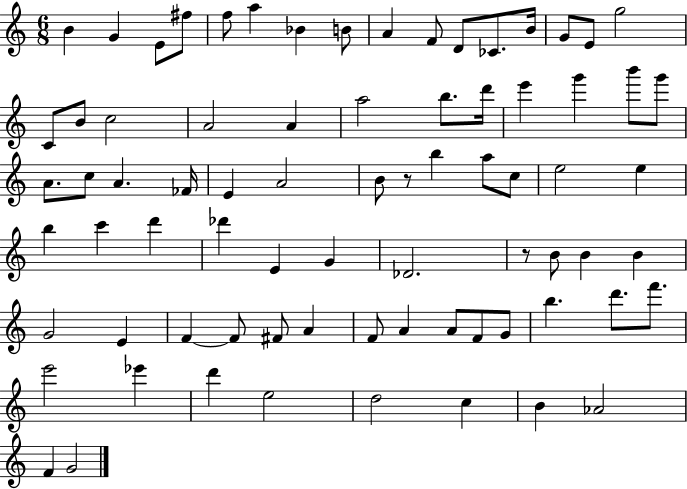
B4/q G4/q E4/e F#5/e F5/e A5/q Bb4/q B4/e A4/q F4/e D4/e Cb4/e. B4/s G4/e E4/e G5/h C4/e B4/e C5/h A4/h A4/q A5/h B5/e. D6/s E6/q G6/q B6/e G6/e A4/e. C5/e A4/q. Fb4/s E4/q A4/h B4/e R/e B5/q A5/e C5/e E5/h E5/q B5/q C6/q D6/q Db6/q E4/q G4/q Db4/h. R/e B4/e B4/q B4/q G4/h E4/q F4/q F4/e F#4/e A4/q F4/e A4/q A4/e F4/e G4/e B5/q. D6/e. F6/e. E6/h Eb6/q D6/q E5/h D5/h C5/q B4/q Ab4/h F4/q G4/h